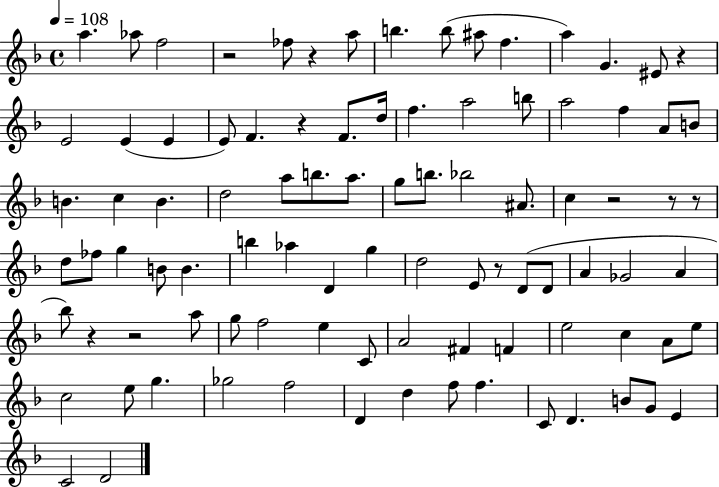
A5/q. Ab5/e F5/h R/h Fb5/e R/q A5/e B5/q. B5/e A#5/e F5/q. A5/q G4/q. E#4/e R/q E4/h E4/q E4/q E4/e F4/q. R/q F4/e. D5/s F5/q. A5/h B5/e A5/h F5/q A4/e B4/e B4/q. C5/q B4/q. D5/h A5/e B5/e. A5/e. G5/e B5/e. Bb5/h A#4/e. C5/q R/h R/e R/e D5/e Fb5/e G5/q B4/e B4/q. B5/q Ab5/q D4/q G5/q D5/h E4/e R/e D4/e D4/e A4/q Gb4/h A4/q Bb5/e R/q R/h A5/e G5/e F5/h E5/q C4/e A4/h F#4/q F4/q E5/h C5/q A4/e E5/e C5/h E5/e G5/q. Gb5/h F5/h D4/q D5/q F5/e F5/q. C4/e D4/q. B4/e G4/e E4/q C4/h D4/h